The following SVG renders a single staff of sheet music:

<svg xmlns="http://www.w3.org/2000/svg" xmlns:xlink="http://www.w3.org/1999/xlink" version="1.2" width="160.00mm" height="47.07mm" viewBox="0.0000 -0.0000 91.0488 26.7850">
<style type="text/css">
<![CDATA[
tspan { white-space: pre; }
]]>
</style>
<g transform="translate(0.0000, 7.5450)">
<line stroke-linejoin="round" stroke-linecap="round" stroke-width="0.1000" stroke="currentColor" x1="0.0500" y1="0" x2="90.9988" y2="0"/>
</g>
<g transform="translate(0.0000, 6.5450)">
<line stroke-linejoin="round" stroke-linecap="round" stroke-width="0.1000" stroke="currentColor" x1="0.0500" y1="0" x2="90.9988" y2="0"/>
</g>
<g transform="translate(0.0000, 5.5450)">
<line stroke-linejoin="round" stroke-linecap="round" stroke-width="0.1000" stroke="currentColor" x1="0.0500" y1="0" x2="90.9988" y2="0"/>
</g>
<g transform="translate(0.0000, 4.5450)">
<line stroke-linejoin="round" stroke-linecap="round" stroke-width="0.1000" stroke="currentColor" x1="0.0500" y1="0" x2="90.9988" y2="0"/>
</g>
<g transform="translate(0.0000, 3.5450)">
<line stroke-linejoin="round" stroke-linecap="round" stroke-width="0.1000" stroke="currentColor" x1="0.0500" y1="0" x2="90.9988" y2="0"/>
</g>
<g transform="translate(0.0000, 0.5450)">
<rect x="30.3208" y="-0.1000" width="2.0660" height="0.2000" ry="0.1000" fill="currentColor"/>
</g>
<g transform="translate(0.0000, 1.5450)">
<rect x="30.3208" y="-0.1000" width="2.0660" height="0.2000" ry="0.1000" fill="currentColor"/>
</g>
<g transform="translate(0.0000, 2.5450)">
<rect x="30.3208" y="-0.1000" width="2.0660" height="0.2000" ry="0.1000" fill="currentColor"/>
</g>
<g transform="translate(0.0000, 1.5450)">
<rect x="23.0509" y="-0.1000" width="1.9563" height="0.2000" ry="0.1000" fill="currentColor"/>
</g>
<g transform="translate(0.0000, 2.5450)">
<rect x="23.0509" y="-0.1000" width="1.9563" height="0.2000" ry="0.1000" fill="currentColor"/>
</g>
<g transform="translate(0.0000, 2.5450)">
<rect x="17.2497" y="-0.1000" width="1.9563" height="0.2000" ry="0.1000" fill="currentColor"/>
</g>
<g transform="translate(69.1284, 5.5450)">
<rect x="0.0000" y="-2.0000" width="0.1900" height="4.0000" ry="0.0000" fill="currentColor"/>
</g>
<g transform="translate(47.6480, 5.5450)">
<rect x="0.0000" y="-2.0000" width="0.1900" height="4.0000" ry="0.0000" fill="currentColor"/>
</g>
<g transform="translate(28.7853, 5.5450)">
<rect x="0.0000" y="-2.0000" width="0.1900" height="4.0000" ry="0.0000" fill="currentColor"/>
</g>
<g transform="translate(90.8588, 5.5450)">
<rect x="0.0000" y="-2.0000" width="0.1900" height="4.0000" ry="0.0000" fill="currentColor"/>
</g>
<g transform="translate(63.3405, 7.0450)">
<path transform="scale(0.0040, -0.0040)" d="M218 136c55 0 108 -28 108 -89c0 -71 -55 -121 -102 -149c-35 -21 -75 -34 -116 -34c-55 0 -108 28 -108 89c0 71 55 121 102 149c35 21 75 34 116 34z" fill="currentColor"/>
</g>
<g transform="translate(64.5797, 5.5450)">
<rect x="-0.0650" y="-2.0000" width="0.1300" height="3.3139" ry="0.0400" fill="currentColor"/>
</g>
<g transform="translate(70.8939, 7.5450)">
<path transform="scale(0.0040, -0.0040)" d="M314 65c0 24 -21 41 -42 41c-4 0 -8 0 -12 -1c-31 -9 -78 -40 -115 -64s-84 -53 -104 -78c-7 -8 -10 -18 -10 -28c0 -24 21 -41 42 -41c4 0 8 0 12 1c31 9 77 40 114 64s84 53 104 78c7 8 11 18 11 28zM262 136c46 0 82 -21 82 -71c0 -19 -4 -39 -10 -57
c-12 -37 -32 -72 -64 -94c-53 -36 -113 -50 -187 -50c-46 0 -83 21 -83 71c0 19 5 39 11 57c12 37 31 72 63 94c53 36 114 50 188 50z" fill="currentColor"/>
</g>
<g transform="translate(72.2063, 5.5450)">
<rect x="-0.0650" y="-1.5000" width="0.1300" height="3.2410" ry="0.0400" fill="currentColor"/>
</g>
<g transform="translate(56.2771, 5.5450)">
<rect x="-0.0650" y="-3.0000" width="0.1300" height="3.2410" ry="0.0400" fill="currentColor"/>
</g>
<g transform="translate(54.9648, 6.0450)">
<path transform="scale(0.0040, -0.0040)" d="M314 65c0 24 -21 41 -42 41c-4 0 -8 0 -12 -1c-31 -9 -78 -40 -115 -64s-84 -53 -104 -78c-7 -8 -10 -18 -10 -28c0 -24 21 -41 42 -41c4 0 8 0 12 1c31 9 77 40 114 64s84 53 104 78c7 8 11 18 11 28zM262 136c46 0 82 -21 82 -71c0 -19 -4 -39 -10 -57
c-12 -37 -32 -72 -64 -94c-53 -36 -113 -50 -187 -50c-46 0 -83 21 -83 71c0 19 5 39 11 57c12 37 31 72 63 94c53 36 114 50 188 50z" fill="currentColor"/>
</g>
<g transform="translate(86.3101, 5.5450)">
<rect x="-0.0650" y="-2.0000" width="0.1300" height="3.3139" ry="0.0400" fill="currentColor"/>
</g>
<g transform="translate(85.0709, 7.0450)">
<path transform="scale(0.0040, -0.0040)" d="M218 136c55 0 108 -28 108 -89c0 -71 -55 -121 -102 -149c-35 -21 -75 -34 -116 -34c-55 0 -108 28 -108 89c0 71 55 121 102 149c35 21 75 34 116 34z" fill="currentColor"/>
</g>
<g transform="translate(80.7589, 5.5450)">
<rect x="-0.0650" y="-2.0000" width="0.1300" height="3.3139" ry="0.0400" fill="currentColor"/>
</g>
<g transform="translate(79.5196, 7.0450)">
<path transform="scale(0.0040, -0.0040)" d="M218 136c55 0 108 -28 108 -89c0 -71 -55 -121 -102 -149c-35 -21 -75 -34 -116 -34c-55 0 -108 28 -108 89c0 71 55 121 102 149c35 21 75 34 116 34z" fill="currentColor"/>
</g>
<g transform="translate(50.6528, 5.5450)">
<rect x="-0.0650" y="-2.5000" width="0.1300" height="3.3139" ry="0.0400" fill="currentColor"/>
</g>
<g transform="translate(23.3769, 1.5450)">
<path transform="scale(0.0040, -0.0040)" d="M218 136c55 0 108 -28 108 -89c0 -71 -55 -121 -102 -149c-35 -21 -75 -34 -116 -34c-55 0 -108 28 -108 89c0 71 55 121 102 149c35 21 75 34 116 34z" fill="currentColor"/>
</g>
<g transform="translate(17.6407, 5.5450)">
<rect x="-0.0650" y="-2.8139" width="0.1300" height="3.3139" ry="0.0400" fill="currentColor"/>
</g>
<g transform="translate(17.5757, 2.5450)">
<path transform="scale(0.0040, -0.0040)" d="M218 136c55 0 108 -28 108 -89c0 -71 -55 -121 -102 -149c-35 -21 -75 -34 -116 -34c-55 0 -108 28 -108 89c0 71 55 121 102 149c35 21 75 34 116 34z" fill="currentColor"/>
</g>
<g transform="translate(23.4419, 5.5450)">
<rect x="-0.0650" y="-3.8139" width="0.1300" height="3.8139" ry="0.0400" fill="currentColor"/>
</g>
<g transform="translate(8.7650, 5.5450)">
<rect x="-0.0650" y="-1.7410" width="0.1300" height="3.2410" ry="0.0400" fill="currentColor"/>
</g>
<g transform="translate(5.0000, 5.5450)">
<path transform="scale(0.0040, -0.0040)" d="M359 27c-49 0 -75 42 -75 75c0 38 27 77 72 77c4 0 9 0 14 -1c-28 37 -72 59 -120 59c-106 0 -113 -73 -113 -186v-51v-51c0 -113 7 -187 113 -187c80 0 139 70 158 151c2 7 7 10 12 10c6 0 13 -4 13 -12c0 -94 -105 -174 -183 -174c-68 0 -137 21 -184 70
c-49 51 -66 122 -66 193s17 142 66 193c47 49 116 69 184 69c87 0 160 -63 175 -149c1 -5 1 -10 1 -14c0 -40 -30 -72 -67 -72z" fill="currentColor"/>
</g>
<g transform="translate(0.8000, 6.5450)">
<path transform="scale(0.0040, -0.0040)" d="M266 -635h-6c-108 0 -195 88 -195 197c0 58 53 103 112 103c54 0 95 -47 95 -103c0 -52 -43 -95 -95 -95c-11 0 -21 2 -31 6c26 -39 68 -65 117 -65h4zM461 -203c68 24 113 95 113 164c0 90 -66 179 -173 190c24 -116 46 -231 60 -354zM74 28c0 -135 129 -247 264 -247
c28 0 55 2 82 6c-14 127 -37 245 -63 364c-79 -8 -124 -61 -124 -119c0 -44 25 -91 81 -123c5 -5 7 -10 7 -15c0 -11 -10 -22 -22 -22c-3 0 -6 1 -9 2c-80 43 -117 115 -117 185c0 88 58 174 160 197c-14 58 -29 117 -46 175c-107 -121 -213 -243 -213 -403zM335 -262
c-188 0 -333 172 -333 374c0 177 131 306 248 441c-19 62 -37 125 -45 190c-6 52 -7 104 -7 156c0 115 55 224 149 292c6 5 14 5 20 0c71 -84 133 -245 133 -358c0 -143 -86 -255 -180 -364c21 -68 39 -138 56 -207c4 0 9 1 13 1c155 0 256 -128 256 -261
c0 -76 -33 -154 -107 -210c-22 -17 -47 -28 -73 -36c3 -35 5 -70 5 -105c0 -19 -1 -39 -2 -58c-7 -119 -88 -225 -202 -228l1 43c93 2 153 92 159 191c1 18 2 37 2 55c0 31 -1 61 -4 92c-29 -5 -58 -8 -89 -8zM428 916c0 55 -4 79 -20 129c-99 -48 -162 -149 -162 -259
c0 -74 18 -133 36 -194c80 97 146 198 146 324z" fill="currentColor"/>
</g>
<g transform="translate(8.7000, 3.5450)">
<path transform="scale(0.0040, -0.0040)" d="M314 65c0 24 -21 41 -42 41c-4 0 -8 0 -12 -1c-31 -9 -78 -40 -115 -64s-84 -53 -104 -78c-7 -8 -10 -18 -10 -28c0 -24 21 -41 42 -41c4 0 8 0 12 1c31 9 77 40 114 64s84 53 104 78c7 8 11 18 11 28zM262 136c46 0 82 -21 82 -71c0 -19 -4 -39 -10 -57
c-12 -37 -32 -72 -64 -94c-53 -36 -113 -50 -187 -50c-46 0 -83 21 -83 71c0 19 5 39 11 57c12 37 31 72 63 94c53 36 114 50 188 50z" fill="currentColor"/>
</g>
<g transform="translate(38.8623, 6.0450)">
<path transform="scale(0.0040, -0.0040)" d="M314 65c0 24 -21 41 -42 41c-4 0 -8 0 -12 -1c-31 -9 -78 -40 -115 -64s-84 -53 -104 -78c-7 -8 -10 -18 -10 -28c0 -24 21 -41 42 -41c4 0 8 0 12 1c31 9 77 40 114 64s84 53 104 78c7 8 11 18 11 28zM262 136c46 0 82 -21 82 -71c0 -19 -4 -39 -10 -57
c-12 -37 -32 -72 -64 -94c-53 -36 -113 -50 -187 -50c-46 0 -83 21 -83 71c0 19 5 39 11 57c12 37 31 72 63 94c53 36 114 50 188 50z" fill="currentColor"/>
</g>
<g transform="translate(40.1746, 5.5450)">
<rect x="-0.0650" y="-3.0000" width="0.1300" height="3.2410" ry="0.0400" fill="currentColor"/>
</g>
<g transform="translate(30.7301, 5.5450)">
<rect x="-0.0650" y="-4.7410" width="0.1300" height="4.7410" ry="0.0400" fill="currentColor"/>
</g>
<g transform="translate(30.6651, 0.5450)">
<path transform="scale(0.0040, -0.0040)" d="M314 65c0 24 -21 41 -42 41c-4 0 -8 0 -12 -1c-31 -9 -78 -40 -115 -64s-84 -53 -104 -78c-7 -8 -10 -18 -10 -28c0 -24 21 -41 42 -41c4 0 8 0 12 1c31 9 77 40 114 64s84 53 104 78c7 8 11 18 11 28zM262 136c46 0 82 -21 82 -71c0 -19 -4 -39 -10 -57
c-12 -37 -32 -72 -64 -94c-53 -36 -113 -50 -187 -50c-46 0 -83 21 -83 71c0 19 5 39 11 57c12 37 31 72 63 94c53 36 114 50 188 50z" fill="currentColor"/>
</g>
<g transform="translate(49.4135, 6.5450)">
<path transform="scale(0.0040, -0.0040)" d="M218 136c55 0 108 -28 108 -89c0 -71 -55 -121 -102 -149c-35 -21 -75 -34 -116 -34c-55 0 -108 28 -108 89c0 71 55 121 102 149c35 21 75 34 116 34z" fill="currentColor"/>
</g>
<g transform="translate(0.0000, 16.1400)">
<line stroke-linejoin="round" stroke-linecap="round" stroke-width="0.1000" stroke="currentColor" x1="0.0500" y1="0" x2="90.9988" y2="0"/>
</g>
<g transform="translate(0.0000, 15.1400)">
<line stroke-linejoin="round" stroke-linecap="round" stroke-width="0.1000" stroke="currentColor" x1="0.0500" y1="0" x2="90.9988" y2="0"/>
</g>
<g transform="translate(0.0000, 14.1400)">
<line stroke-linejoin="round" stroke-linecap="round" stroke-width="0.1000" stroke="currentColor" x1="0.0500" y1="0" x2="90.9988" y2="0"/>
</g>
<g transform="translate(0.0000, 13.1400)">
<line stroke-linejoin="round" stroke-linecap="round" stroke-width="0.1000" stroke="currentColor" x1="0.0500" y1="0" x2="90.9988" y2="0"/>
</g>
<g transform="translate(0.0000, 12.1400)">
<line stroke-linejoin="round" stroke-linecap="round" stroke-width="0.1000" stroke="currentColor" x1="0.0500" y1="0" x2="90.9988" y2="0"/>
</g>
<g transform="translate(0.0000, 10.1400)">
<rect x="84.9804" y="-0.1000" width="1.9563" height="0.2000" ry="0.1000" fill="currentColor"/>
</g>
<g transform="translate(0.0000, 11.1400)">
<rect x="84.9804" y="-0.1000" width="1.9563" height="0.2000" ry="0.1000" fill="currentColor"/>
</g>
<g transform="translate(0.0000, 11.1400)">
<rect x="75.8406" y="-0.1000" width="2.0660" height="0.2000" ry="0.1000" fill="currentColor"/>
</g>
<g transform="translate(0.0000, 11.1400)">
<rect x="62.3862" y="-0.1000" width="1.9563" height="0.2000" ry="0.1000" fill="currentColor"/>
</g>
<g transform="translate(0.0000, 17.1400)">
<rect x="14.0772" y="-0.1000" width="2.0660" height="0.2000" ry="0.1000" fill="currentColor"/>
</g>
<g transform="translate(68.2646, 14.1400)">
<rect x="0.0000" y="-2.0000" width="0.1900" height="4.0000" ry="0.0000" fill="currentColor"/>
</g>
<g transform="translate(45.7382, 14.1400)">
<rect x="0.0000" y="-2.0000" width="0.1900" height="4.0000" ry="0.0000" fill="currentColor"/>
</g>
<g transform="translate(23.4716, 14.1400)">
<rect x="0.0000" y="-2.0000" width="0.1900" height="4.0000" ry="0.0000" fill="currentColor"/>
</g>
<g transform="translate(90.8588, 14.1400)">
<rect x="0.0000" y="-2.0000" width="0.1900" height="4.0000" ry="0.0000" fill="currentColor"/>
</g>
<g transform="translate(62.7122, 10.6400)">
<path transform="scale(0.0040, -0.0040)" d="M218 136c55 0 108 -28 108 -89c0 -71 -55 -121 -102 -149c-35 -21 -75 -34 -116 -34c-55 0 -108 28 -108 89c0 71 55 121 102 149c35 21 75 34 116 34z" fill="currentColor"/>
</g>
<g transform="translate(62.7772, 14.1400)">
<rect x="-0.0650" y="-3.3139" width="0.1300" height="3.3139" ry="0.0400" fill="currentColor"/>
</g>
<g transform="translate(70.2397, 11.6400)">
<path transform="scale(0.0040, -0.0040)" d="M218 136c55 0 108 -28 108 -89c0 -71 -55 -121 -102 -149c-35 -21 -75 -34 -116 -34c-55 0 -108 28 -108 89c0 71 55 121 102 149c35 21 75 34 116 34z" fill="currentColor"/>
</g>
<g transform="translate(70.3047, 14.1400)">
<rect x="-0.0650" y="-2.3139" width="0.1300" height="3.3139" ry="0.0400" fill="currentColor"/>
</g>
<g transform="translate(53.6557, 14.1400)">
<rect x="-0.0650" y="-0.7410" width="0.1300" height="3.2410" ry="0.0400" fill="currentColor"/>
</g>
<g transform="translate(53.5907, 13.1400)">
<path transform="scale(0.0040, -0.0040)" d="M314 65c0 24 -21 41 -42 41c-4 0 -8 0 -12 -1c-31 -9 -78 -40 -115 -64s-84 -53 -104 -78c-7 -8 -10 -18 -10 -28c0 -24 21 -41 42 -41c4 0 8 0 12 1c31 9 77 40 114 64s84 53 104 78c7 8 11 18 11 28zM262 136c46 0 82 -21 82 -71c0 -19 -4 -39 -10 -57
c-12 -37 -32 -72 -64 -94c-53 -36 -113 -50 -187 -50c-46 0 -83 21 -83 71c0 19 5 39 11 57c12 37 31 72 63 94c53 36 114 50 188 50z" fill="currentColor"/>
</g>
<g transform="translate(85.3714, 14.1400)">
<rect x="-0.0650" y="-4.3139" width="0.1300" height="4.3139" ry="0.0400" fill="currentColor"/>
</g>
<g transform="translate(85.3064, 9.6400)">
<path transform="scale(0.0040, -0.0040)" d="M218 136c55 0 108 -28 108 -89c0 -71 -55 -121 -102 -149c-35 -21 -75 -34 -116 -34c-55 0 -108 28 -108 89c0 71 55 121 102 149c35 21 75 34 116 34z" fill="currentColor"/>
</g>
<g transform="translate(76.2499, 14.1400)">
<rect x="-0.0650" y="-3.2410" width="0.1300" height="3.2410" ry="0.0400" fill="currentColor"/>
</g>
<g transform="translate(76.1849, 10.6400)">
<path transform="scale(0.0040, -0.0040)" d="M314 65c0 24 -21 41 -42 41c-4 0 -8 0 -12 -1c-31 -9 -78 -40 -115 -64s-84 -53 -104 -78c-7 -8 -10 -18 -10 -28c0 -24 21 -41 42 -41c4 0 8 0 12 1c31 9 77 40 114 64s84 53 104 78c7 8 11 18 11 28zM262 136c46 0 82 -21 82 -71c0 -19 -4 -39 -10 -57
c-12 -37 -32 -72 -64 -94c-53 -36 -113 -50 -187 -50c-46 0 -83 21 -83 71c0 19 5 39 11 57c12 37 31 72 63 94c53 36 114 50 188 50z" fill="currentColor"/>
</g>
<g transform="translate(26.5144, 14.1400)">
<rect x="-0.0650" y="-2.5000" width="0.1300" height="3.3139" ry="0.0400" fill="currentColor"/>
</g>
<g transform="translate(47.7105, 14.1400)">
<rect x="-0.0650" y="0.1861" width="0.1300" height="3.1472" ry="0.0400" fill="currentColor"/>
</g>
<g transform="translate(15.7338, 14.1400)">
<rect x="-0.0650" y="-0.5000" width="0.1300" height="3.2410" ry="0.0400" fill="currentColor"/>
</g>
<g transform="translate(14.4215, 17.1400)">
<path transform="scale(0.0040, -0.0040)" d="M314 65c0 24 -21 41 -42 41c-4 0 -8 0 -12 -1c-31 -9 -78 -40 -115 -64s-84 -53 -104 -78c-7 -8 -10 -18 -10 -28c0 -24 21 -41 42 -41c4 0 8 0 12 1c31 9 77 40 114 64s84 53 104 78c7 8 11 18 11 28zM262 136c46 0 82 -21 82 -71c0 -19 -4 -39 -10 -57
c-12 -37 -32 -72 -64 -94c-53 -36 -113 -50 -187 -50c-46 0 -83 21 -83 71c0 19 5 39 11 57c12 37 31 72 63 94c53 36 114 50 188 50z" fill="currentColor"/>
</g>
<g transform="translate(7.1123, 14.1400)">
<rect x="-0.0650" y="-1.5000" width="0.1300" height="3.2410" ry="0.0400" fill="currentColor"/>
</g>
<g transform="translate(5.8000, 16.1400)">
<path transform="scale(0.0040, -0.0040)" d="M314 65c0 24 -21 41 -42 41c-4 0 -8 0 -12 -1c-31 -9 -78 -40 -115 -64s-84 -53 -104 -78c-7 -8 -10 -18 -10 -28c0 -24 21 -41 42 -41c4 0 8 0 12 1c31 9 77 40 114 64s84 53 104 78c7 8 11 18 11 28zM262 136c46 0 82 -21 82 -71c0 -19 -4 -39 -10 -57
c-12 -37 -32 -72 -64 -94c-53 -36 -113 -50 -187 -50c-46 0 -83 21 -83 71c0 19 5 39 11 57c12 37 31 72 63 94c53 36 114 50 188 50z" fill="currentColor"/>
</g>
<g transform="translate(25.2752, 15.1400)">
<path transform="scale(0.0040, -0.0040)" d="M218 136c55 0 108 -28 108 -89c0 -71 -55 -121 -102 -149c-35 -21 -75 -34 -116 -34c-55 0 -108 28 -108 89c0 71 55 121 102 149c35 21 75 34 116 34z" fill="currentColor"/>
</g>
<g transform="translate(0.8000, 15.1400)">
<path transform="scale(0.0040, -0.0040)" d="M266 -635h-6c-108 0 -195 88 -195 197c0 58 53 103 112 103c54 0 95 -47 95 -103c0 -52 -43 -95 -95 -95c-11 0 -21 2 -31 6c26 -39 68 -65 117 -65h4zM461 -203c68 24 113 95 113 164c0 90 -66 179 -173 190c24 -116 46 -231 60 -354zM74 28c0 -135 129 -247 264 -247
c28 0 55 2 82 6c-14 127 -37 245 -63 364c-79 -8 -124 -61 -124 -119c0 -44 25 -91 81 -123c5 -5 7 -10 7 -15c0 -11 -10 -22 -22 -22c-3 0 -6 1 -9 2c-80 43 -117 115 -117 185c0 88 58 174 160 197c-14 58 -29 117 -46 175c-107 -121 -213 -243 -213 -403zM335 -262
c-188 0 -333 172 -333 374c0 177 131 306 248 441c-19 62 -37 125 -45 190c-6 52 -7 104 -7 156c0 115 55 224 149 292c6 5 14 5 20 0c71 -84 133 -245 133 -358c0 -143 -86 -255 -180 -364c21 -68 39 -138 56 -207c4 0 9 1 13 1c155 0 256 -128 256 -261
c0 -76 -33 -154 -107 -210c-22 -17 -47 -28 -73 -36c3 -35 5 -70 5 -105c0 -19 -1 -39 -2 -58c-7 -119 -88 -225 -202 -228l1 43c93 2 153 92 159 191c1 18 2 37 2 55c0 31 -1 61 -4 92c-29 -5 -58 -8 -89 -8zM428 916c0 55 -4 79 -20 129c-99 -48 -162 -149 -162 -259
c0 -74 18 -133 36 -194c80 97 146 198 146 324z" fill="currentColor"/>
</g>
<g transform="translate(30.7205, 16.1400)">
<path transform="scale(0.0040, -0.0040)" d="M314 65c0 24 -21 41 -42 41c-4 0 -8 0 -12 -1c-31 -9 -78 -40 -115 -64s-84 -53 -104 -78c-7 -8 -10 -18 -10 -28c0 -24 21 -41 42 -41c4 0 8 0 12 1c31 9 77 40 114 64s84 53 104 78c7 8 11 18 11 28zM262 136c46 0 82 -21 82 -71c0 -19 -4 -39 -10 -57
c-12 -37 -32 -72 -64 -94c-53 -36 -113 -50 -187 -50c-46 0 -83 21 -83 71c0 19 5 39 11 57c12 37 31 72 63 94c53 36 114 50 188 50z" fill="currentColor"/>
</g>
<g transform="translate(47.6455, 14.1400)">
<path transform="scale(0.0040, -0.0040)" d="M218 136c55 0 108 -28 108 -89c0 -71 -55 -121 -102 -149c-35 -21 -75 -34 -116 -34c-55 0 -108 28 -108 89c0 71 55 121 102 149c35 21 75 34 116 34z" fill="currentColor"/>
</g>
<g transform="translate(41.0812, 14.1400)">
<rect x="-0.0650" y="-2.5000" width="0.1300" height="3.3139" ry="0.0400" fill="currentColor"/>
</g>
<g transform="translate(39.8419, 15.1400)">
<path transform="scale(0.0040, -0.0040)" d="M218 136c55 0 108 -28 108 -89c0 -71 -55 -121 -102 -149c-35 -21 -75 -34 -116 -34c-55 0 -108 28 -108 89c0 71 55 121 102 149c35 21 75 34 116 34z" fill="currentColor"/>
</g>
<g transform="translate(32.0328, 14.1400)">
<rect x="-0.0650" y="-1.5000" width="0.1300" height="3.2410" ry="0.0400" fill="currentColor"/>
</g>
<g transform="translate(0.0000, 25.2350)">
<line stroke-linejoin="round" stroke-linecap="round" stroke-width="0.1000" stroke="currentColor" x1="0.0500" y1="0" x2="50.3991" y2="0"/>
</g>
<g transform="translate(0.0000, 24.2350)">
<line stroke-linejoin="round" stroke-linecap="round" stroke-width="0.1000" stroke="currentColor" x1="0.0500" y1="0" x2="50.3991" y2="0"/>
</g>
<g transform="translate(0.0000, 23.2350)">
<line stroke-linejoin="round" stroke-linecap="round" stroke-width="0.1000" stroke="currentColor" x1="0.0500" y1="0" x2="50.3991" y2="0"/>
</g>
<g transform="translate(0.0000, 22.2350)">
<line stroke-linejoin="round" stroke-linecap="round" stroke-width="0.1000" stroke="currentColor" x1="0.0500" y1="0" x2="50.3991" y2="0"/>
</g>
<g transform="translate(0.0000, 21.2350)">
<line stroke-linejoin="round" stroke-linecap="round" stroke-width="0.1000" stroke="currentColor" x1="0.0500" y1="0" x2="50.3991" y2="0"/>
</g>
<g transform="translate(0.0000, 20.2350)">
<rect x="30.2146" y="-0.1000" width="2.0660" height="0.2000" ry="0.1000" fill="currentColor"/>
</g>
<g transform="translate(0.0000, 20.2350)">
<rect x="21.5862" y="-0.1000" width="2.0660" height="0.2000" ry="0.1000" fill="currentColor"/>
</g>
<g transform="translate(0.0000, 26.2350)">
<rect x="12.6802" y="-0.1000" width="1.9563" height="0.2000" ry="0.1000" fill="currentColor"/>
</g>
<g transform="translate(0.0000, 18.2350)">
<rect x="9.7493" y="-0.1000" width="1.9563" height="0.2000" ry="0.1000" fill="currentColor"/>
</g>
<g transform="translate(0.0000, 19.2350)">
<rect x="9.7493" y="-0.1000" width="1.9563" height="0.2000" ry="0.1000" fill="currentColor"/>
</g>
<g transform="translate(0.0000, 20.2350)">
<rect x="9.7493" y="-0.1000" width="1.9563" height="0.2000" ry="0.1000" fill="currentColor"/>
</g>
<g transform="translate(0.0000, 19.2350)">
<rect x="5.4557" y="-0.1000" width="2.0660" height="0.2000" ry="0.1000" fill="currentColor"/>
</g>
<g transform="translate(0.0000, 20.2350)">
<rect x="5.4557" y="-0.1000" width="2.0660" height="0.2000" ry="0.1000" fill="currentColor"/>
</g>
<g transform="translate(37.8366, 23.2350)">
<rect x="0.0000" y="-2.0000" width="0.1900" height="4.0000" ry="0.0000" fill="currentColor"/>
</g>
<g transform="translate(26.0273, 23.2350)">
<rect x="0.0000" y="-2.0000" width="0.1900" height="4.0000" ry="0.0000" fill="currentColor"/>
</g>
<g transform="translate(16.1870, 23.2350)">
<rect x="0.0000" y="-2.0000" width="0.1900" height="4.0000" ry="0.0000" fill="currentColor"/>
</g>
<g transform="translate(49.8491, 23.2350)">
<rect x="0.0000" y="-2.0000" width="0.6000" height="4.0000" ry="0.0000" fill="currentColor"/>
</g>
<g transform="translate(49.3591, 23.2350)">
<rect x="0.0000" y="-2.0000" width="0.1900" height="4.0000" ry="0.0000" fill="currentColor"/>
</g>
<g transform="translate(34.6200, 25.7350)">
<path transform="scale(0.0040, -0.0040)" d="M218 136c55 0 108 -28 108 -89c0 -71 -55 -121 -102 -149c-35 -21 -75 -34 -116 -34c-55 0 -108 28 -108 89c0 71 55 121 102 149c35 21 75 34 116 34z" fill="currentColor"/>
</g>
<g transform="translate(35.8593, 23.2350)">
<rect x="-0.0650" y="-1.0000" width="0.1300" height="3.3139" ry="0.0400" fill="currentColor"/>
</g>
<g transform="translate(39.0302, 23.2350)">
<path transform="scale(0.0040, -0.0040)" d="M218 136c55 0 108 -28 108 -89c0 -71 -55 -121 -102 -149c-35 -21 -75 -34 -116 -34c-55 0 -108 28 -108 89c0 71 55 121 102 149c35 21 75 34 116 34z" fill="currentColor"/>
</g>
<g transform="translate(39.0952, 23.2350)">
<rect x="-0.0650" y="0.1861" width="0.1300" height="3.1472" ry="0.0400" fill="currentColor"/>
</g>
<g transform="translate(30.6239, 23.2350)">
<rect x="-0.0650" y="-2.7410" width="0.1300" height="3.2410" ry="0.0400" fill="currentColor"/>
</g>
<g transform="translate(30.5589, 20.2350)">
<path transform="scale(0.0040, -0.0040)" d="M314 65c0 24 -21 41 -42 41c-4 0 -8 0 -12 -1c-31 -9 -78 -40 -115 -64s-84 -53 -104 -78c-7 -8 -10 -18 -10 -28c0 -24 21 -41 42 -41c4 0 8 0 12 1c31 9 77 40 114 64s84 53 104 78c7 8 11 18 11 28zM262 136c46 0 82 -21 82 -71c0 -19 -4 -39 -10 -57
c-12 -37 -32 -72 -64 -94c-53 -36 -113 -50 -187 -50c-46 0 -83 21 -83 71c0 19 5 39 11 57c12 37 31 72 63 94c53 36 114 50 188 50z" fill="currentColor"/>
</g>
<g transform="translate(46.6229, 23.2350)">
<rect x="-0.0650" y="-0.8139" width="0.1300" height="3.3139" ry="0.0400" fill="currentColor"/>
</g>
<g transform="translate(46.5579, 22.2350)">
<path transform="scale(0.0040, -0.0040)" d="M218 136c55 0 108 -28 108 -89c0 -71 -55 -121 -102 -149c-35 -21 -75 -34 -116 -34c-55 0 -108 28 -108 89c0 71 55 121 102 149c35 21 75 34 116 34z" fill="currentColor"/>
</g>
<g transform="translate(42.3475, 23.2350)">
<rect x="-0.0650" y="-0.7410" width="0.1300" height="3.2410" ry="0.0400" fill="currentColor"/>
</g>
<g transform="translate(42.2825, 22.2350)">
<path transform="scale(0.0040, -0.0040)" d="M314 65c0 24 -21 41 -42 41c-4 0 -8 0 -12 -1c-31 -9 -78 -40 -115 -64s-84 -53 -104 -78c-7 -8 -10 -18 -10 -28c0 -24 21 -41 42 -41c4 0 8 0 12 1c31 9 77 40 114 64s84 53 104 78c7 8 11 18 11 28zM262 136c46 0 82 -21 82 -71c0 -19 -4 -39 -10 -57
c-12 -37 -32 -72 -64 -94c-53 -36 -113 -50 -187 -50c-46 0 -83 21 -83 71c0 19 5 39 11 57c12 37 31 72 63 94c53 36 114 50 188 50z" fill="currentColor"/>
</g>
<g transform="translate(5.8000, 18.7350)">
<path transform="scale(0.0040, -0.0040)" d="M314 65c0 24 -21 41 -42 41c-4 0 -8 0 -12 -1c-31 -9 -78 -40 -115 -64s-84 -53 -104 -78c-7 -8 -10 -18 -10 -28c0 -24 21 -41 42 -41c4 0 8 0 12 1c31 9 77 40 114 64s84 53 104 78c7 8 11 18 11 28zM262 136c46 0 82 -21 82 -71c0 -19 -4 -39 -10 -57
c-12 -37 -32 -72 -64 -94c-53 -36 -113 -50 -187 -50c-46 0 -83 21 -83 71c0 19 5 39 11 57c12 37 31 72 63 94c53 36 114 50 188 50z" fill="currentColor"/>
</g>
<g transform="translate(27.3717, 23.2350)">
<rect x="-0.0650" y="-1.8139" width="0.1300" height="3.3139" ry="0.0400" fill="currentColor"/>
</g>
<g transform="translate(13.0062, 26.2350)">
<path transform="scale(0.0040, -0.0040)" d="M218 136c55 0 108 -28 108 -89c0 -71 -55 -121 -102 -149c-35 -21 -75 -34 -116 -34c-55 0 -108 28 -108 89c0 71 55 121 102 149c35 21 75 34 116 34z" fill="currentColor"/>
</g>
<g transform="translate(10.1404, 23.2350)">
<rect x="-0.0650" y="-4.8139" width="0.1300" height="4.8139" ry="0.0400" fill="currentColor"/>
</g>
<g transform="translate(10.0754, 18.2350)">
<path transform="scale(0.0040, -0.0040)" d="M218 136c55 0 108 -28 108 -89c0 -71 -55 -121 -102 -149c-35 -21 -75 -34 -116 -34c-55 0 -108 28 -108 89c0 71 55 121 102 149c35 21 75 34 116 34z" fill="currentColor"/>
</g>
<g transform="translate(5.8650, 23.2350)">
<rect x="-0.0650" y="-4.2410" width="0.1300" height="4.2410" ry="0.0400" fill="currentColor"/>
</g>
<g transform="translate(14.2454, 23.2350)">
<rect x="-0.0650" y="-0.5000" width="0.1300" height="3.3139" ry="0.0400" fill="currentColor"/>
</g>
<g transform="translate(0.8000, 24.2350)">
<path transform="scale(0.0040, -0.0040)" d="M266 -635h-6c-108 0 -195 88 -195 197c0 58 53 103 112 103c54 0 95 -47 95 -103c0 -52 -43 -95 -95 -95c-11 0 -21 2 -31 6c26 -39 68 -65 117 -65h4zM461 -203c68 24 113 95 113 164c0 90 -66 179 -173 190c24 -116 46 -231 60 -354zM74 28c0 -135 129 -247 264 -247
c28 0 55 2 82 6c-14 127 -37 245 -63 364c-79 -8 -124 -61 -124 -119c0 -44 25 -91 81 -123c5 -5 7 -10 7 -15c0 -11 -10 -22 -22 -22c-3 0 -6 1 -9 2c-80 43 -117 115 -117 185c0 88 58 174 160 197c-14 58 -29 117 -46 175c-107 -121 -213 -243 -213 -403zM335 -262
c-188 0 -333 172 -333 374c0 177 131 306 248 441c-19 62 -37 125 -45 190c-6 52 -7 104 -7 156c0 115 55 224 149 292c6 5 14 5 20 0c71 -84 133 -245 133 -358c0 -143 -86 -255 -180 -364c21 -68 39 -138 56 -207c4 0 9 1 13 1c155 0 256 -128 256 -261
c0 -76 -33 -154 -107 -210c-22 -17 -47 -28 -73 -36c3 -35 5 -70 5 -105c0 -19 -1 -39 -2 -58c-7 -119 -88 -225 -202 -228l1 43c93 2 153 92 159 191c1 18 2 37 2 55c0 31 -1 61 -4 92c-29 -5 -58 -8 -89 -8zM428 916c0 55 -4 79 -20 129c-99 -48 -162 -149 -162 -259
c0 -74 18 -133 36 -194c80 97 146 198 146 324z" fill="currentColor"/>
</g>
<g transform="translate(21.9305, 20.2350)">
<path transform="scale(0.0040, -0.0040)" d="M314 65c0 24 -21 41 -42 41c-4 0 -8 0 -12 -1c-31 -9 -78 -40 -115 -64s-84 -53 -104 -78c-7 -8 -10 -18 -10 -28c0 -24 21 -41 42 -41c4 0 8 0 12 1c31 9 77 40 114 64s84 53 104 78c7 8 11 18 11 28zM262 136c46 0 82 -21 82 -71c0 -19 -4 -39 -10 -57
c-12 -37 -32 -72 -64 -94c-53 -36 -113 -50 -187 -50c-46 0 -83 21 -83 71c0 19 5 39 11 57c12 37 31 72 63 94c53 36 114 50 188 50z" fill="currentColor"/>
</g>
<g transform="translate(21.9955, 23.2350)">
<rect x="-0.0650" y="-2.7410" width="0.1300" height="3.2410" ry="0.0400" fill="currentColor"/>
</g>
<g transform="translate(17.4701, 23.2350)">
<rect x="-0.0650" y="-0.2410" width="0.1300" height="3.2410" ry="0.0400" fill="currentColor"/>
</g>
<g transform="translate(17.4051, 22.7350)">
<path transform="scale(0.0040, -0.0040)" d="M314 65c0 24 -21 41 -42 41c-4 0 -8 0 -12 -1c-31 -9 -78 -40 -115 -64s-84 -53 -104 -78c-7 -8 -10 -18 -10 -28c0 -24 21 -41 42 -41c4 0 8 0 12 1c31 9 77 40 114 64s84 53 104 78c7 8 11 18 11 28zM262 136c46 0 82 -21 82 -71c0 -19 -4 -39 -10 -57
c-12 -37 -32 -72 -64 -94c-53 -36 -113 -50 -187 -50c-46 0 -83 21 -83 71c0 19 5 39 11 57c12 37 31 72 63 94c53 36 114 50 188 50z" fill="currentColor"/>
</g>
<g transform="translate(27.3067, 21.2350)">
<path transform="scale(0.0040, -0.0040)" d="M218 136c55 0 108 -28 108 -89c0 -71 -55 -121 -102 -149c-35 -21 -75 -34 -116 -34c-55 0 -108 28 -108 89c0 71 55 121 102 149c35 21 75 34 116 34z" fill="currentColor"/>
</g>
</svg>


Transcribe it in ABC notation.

X:1
T:
M:C
L:1/8
K:C
f4 a2 c'2 | e'4 A4 | G2 A4 F2 | E4 F2 F2 |
E4 C4 | G2 E4 G2 | B2 d4 b2 | g2 b4 d'2 |
d'4 e'2 C2 | c4 a4 | f2 a4 D2 | B2 d4 d2 |]